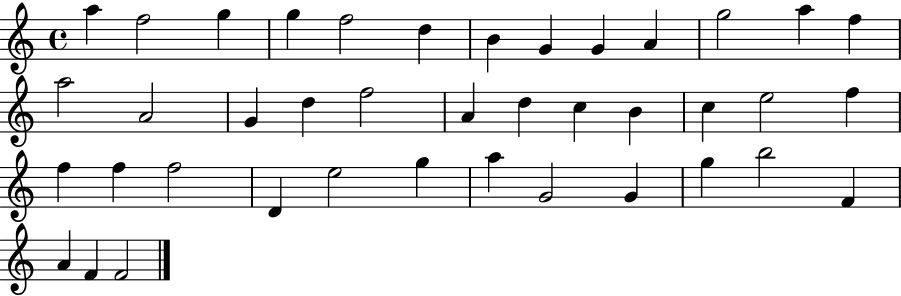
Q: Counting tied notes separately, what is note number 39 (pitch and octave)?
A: F4